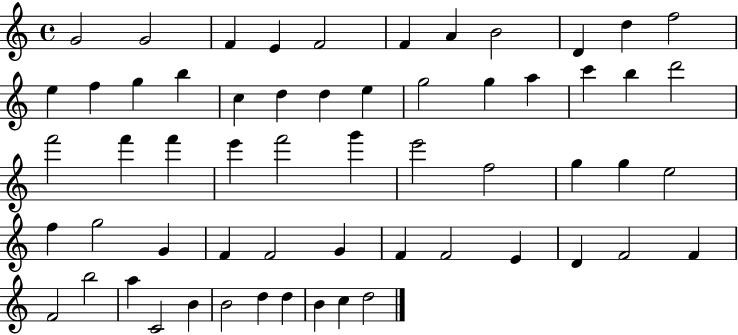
G4/h G4/h F4/q E4/q F4/h F4/q A4/q B4/h D4/q D5/q F5/h E5/q F5/q G5/q B5/q C5/q D5/q D5/q E5/q G5/h G5/q A5/q C6/q B5/q D6/h F6/h F6/q F6/q E6/q F6/h G6/q E6/h F5/h G5/q G5/q E5/h F5/q G5/h G4/q F4/q F4/h G4/q F4/q F4/h E4/q D4/q F4/h F4/q F4/h B5/h A5/q C4/h B4/q B4/h D5/q D5/q B4/q C5/q D5/h